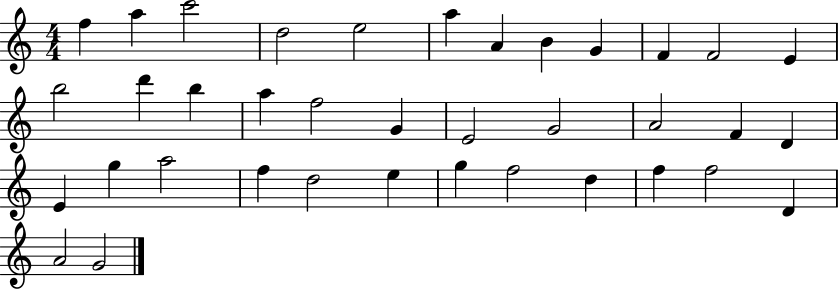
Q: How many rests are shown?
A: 0